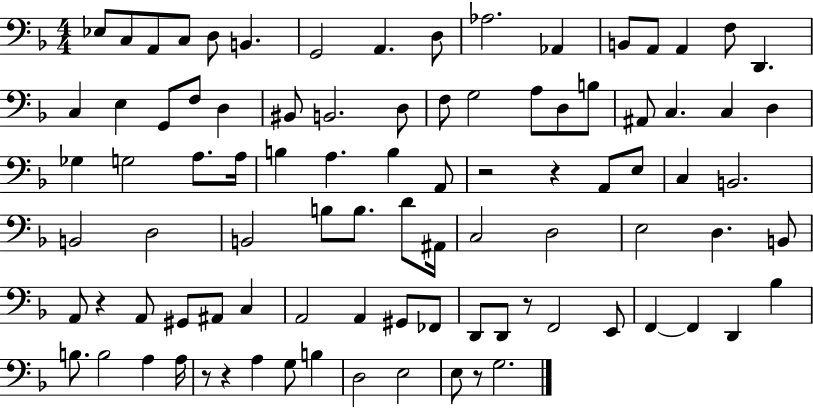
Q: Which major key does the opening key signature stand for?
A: F major